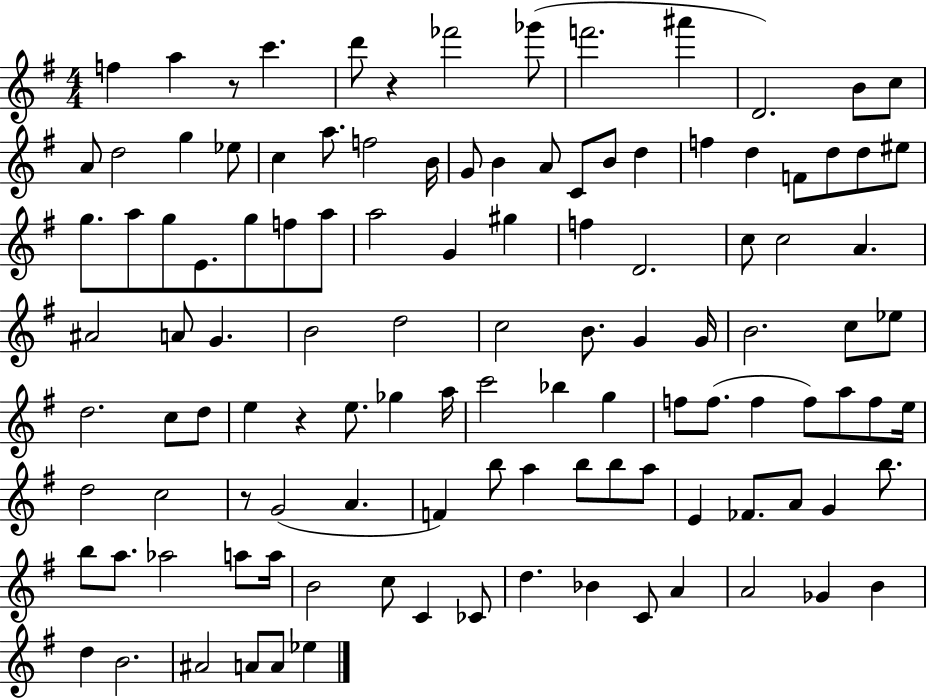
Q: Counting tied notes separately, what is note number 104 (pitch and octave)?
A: A4